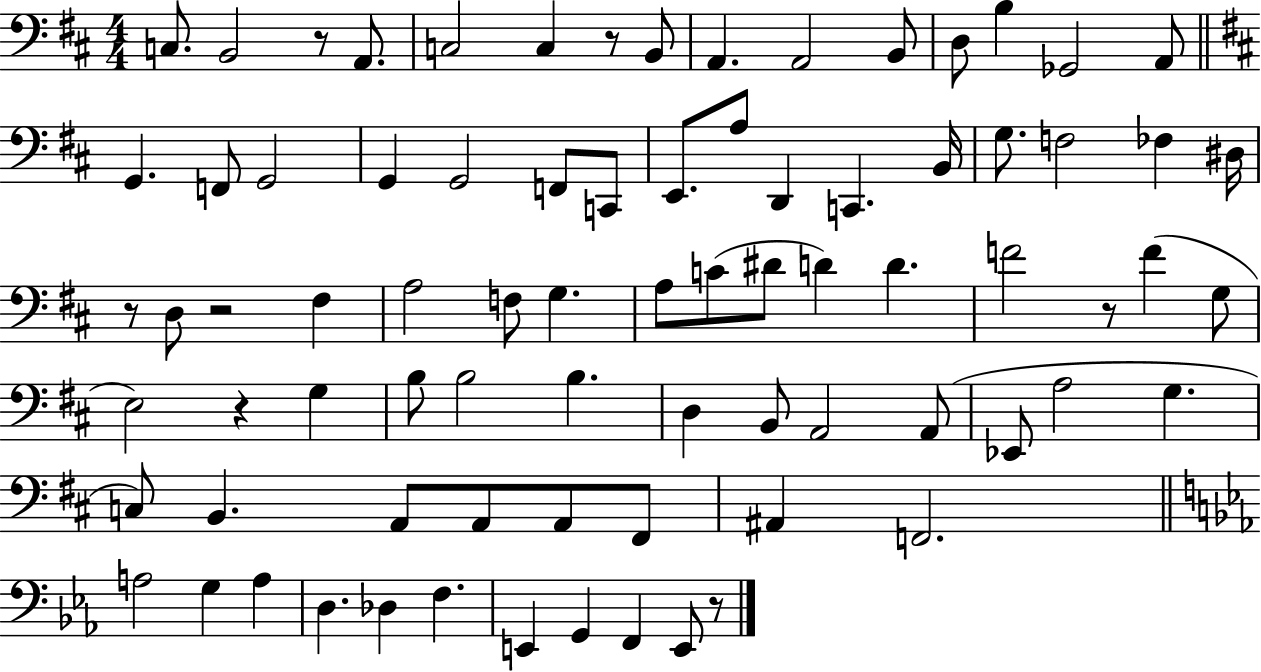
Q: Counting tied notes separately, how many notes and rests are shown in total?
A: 79